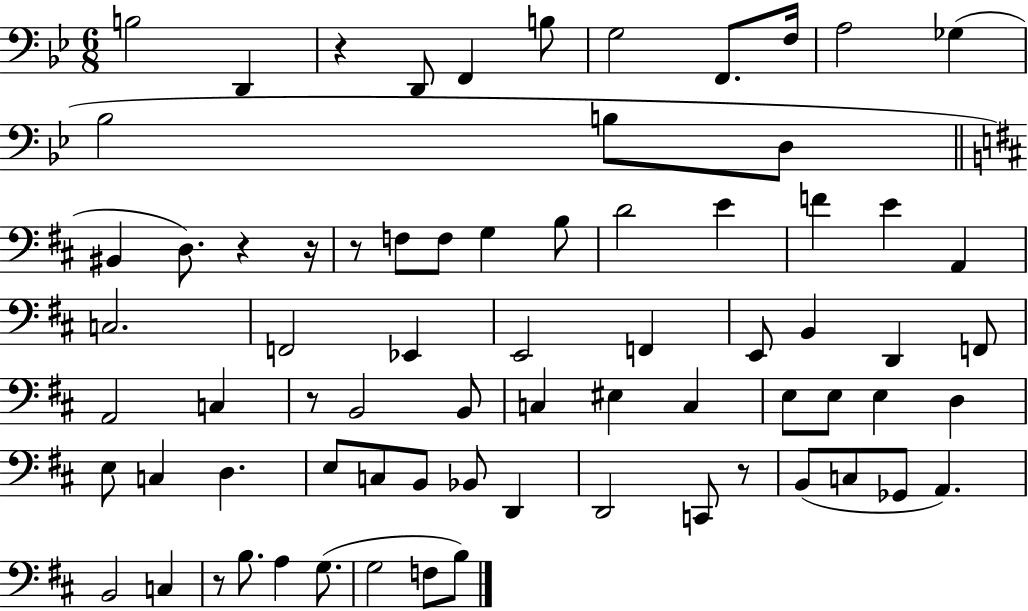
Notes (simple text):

B3/h D2/q R/q D2/e F2/q B3/e G3/h F2/e. F3/s A3/h Gb3/q Bb3/h B3/e D3/e B#2/q D3/e. R/q R/s R/e F3/e F3/e G3/q B3/e D4/h E4/q F4/q E4/q A2/q C3/h. F2/h Eb2/q E2/h F2/q E2/e B2/q D2/q F2/e A2/h C3/q R/e B2/h B2/e C3/q E#3/q C3/q E3/e E3/e E3/q D3/q E3/e C3/q D3/q. E3/e C3/e B2/e Bb2/e D2/q D2/h C2/e R/e B2/e C3/e Gb2/e A2/q. B2/h C3/q R/e B3/e. A3/q G3/e. G3/h F3/e B3/e